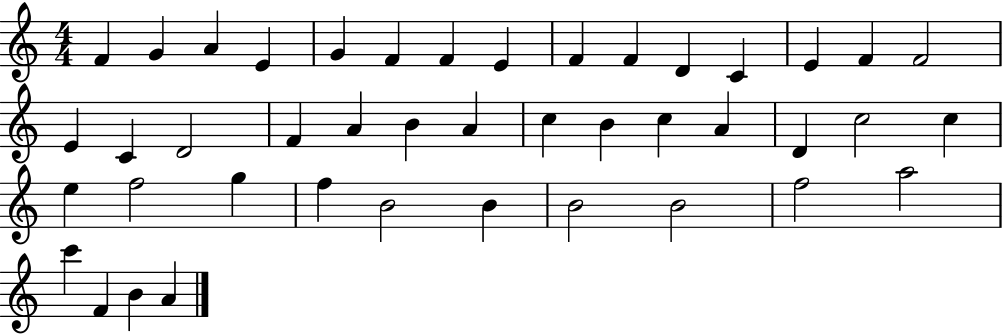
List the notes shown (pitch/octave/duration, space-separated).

F4/q G4/q A4/q E4/q G4/q F4/q F4/q E4/q F4/q F4/q D4/q C4/q E4/q F4/q F4/h E4/q C4/q D4/h F4/q A4/q B4/q A4/q C5/q B4/q C5/q A4/q D4/q C5/h C5/q E5/q F5/h G5/q F5/q B4/h B4/q B4/h B4/h F5/h A5/h C6/q F4/q B4/q A4/q